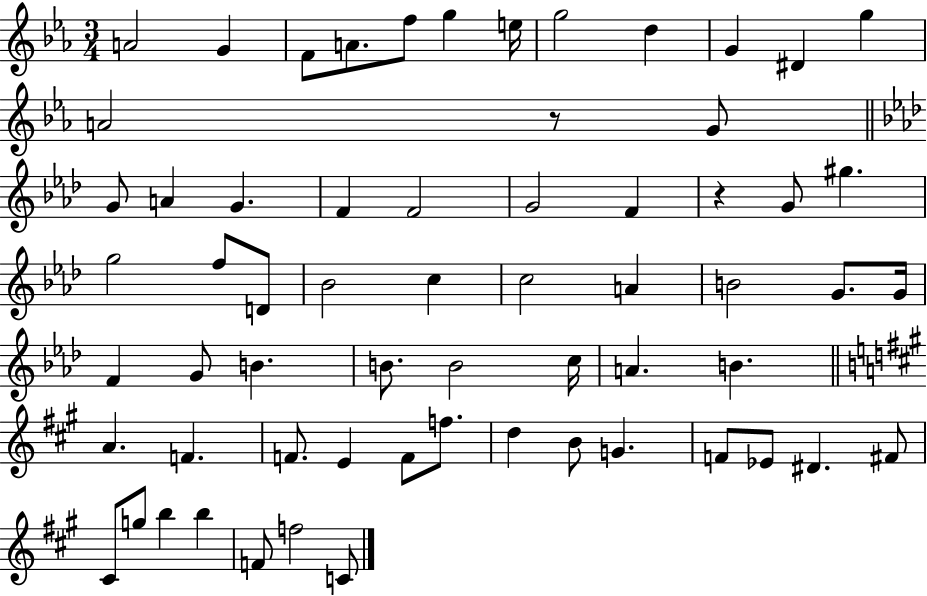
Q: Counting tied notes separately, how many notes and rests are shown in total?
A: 63